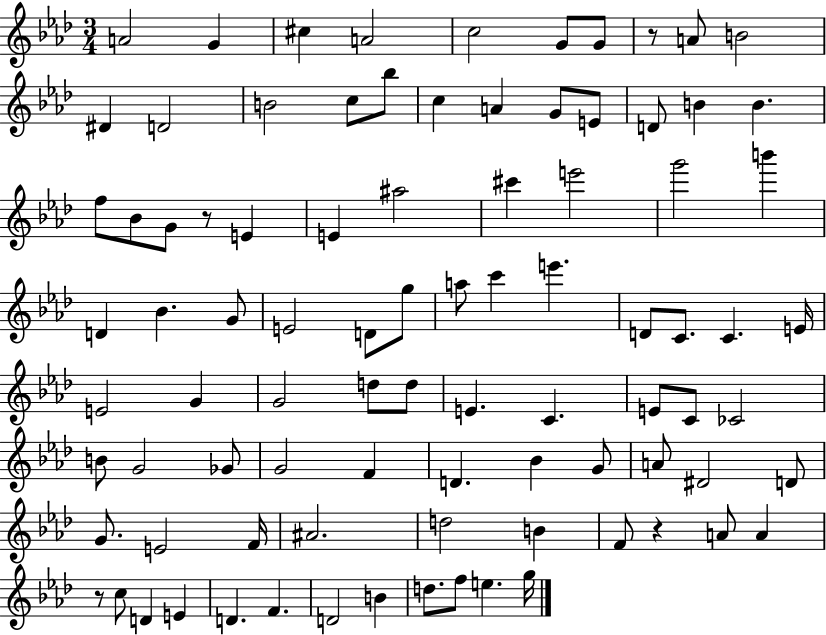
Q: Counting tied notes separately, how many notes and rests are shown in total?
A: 89